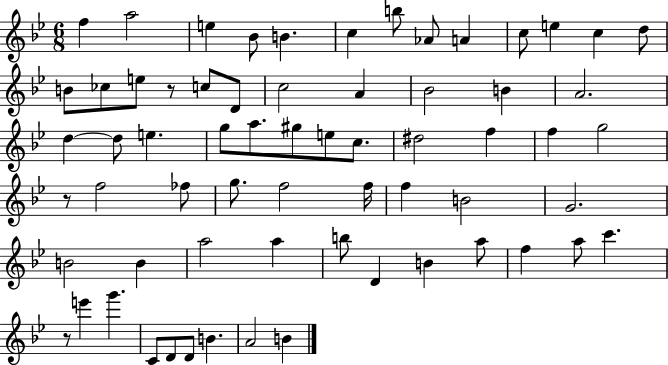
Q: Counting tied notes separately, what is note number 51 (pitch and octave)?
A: A5